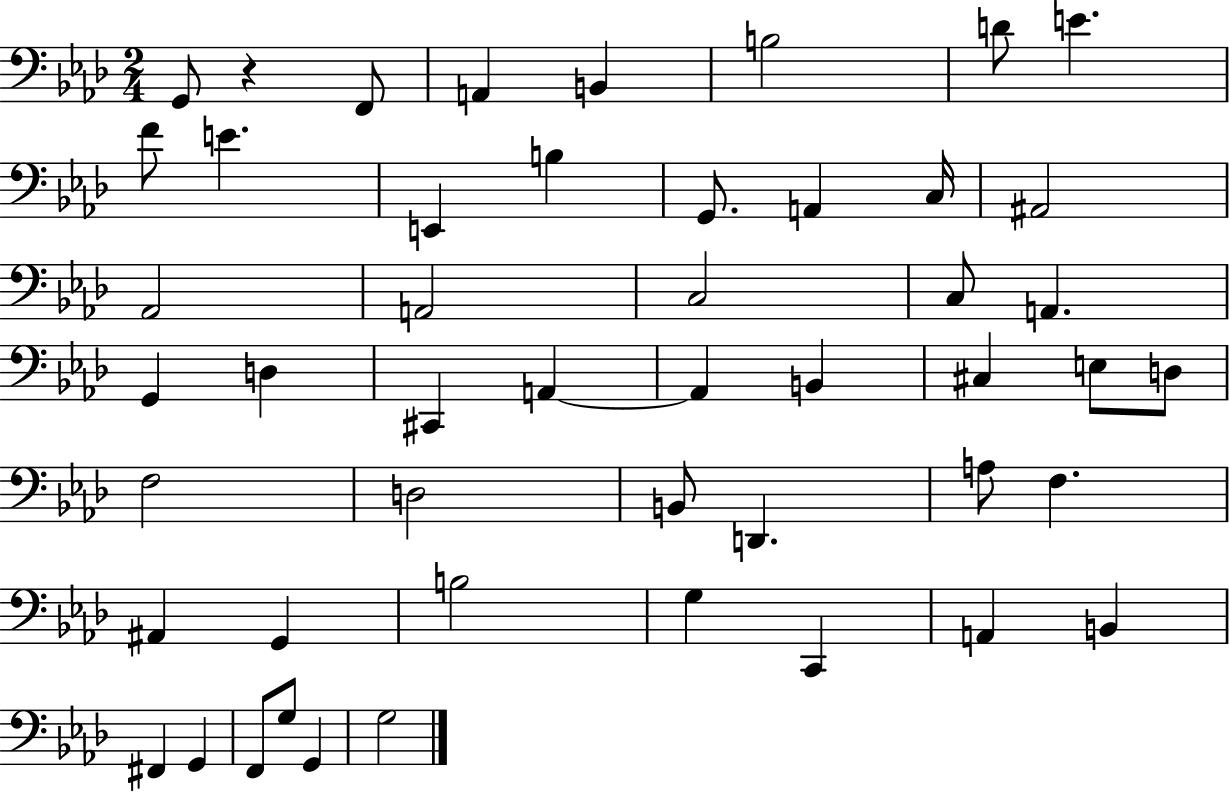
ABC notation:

X:1
T:
M:2/4
L:1/8
K:Ab clef=bass
G,, z2 F,, | =A,,2 =B,,2 | =B,4 | =D =E3 |
F =E3 | =E,,2 =B,2 | G,,3/2 =A,,2 C,/2 | ^A,,4 |
A,,4 | =A,,4 | C,4 | C, =A,,3 |
G,,2 =D,2 | ^C,,2 =A,,2- | =A,,2 =B,,2 | ^C,2 =E, =D, |
F,4 | =D,4 | =B,, =D,,3 | =A, F,3 |
^A,,2 G,,2 | =B,4 | G,2 C,,2 | =A,,2 =B,,2 |
^F,,2 G,,2 | F,, G, G,,2 | G,4 |]